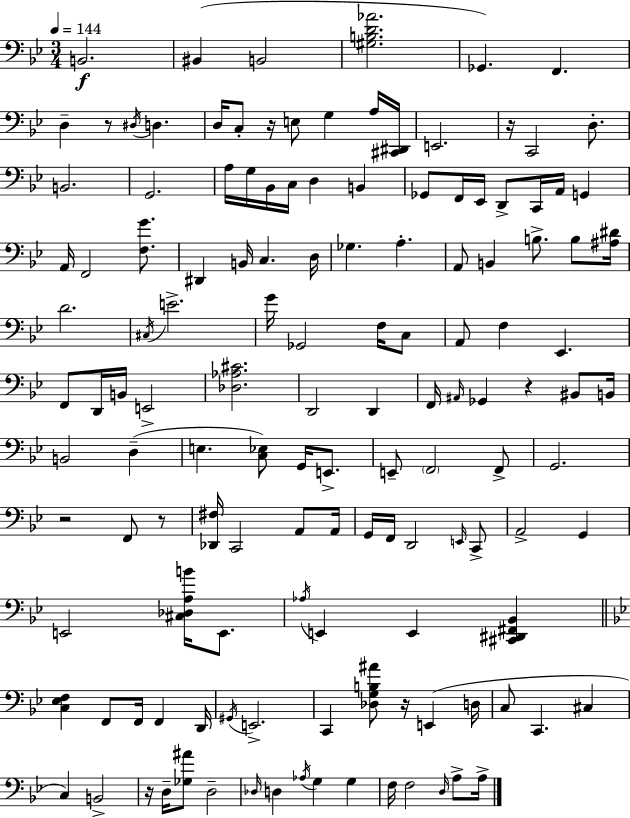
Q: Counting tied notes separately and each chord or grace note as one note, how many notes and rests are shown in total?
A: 135